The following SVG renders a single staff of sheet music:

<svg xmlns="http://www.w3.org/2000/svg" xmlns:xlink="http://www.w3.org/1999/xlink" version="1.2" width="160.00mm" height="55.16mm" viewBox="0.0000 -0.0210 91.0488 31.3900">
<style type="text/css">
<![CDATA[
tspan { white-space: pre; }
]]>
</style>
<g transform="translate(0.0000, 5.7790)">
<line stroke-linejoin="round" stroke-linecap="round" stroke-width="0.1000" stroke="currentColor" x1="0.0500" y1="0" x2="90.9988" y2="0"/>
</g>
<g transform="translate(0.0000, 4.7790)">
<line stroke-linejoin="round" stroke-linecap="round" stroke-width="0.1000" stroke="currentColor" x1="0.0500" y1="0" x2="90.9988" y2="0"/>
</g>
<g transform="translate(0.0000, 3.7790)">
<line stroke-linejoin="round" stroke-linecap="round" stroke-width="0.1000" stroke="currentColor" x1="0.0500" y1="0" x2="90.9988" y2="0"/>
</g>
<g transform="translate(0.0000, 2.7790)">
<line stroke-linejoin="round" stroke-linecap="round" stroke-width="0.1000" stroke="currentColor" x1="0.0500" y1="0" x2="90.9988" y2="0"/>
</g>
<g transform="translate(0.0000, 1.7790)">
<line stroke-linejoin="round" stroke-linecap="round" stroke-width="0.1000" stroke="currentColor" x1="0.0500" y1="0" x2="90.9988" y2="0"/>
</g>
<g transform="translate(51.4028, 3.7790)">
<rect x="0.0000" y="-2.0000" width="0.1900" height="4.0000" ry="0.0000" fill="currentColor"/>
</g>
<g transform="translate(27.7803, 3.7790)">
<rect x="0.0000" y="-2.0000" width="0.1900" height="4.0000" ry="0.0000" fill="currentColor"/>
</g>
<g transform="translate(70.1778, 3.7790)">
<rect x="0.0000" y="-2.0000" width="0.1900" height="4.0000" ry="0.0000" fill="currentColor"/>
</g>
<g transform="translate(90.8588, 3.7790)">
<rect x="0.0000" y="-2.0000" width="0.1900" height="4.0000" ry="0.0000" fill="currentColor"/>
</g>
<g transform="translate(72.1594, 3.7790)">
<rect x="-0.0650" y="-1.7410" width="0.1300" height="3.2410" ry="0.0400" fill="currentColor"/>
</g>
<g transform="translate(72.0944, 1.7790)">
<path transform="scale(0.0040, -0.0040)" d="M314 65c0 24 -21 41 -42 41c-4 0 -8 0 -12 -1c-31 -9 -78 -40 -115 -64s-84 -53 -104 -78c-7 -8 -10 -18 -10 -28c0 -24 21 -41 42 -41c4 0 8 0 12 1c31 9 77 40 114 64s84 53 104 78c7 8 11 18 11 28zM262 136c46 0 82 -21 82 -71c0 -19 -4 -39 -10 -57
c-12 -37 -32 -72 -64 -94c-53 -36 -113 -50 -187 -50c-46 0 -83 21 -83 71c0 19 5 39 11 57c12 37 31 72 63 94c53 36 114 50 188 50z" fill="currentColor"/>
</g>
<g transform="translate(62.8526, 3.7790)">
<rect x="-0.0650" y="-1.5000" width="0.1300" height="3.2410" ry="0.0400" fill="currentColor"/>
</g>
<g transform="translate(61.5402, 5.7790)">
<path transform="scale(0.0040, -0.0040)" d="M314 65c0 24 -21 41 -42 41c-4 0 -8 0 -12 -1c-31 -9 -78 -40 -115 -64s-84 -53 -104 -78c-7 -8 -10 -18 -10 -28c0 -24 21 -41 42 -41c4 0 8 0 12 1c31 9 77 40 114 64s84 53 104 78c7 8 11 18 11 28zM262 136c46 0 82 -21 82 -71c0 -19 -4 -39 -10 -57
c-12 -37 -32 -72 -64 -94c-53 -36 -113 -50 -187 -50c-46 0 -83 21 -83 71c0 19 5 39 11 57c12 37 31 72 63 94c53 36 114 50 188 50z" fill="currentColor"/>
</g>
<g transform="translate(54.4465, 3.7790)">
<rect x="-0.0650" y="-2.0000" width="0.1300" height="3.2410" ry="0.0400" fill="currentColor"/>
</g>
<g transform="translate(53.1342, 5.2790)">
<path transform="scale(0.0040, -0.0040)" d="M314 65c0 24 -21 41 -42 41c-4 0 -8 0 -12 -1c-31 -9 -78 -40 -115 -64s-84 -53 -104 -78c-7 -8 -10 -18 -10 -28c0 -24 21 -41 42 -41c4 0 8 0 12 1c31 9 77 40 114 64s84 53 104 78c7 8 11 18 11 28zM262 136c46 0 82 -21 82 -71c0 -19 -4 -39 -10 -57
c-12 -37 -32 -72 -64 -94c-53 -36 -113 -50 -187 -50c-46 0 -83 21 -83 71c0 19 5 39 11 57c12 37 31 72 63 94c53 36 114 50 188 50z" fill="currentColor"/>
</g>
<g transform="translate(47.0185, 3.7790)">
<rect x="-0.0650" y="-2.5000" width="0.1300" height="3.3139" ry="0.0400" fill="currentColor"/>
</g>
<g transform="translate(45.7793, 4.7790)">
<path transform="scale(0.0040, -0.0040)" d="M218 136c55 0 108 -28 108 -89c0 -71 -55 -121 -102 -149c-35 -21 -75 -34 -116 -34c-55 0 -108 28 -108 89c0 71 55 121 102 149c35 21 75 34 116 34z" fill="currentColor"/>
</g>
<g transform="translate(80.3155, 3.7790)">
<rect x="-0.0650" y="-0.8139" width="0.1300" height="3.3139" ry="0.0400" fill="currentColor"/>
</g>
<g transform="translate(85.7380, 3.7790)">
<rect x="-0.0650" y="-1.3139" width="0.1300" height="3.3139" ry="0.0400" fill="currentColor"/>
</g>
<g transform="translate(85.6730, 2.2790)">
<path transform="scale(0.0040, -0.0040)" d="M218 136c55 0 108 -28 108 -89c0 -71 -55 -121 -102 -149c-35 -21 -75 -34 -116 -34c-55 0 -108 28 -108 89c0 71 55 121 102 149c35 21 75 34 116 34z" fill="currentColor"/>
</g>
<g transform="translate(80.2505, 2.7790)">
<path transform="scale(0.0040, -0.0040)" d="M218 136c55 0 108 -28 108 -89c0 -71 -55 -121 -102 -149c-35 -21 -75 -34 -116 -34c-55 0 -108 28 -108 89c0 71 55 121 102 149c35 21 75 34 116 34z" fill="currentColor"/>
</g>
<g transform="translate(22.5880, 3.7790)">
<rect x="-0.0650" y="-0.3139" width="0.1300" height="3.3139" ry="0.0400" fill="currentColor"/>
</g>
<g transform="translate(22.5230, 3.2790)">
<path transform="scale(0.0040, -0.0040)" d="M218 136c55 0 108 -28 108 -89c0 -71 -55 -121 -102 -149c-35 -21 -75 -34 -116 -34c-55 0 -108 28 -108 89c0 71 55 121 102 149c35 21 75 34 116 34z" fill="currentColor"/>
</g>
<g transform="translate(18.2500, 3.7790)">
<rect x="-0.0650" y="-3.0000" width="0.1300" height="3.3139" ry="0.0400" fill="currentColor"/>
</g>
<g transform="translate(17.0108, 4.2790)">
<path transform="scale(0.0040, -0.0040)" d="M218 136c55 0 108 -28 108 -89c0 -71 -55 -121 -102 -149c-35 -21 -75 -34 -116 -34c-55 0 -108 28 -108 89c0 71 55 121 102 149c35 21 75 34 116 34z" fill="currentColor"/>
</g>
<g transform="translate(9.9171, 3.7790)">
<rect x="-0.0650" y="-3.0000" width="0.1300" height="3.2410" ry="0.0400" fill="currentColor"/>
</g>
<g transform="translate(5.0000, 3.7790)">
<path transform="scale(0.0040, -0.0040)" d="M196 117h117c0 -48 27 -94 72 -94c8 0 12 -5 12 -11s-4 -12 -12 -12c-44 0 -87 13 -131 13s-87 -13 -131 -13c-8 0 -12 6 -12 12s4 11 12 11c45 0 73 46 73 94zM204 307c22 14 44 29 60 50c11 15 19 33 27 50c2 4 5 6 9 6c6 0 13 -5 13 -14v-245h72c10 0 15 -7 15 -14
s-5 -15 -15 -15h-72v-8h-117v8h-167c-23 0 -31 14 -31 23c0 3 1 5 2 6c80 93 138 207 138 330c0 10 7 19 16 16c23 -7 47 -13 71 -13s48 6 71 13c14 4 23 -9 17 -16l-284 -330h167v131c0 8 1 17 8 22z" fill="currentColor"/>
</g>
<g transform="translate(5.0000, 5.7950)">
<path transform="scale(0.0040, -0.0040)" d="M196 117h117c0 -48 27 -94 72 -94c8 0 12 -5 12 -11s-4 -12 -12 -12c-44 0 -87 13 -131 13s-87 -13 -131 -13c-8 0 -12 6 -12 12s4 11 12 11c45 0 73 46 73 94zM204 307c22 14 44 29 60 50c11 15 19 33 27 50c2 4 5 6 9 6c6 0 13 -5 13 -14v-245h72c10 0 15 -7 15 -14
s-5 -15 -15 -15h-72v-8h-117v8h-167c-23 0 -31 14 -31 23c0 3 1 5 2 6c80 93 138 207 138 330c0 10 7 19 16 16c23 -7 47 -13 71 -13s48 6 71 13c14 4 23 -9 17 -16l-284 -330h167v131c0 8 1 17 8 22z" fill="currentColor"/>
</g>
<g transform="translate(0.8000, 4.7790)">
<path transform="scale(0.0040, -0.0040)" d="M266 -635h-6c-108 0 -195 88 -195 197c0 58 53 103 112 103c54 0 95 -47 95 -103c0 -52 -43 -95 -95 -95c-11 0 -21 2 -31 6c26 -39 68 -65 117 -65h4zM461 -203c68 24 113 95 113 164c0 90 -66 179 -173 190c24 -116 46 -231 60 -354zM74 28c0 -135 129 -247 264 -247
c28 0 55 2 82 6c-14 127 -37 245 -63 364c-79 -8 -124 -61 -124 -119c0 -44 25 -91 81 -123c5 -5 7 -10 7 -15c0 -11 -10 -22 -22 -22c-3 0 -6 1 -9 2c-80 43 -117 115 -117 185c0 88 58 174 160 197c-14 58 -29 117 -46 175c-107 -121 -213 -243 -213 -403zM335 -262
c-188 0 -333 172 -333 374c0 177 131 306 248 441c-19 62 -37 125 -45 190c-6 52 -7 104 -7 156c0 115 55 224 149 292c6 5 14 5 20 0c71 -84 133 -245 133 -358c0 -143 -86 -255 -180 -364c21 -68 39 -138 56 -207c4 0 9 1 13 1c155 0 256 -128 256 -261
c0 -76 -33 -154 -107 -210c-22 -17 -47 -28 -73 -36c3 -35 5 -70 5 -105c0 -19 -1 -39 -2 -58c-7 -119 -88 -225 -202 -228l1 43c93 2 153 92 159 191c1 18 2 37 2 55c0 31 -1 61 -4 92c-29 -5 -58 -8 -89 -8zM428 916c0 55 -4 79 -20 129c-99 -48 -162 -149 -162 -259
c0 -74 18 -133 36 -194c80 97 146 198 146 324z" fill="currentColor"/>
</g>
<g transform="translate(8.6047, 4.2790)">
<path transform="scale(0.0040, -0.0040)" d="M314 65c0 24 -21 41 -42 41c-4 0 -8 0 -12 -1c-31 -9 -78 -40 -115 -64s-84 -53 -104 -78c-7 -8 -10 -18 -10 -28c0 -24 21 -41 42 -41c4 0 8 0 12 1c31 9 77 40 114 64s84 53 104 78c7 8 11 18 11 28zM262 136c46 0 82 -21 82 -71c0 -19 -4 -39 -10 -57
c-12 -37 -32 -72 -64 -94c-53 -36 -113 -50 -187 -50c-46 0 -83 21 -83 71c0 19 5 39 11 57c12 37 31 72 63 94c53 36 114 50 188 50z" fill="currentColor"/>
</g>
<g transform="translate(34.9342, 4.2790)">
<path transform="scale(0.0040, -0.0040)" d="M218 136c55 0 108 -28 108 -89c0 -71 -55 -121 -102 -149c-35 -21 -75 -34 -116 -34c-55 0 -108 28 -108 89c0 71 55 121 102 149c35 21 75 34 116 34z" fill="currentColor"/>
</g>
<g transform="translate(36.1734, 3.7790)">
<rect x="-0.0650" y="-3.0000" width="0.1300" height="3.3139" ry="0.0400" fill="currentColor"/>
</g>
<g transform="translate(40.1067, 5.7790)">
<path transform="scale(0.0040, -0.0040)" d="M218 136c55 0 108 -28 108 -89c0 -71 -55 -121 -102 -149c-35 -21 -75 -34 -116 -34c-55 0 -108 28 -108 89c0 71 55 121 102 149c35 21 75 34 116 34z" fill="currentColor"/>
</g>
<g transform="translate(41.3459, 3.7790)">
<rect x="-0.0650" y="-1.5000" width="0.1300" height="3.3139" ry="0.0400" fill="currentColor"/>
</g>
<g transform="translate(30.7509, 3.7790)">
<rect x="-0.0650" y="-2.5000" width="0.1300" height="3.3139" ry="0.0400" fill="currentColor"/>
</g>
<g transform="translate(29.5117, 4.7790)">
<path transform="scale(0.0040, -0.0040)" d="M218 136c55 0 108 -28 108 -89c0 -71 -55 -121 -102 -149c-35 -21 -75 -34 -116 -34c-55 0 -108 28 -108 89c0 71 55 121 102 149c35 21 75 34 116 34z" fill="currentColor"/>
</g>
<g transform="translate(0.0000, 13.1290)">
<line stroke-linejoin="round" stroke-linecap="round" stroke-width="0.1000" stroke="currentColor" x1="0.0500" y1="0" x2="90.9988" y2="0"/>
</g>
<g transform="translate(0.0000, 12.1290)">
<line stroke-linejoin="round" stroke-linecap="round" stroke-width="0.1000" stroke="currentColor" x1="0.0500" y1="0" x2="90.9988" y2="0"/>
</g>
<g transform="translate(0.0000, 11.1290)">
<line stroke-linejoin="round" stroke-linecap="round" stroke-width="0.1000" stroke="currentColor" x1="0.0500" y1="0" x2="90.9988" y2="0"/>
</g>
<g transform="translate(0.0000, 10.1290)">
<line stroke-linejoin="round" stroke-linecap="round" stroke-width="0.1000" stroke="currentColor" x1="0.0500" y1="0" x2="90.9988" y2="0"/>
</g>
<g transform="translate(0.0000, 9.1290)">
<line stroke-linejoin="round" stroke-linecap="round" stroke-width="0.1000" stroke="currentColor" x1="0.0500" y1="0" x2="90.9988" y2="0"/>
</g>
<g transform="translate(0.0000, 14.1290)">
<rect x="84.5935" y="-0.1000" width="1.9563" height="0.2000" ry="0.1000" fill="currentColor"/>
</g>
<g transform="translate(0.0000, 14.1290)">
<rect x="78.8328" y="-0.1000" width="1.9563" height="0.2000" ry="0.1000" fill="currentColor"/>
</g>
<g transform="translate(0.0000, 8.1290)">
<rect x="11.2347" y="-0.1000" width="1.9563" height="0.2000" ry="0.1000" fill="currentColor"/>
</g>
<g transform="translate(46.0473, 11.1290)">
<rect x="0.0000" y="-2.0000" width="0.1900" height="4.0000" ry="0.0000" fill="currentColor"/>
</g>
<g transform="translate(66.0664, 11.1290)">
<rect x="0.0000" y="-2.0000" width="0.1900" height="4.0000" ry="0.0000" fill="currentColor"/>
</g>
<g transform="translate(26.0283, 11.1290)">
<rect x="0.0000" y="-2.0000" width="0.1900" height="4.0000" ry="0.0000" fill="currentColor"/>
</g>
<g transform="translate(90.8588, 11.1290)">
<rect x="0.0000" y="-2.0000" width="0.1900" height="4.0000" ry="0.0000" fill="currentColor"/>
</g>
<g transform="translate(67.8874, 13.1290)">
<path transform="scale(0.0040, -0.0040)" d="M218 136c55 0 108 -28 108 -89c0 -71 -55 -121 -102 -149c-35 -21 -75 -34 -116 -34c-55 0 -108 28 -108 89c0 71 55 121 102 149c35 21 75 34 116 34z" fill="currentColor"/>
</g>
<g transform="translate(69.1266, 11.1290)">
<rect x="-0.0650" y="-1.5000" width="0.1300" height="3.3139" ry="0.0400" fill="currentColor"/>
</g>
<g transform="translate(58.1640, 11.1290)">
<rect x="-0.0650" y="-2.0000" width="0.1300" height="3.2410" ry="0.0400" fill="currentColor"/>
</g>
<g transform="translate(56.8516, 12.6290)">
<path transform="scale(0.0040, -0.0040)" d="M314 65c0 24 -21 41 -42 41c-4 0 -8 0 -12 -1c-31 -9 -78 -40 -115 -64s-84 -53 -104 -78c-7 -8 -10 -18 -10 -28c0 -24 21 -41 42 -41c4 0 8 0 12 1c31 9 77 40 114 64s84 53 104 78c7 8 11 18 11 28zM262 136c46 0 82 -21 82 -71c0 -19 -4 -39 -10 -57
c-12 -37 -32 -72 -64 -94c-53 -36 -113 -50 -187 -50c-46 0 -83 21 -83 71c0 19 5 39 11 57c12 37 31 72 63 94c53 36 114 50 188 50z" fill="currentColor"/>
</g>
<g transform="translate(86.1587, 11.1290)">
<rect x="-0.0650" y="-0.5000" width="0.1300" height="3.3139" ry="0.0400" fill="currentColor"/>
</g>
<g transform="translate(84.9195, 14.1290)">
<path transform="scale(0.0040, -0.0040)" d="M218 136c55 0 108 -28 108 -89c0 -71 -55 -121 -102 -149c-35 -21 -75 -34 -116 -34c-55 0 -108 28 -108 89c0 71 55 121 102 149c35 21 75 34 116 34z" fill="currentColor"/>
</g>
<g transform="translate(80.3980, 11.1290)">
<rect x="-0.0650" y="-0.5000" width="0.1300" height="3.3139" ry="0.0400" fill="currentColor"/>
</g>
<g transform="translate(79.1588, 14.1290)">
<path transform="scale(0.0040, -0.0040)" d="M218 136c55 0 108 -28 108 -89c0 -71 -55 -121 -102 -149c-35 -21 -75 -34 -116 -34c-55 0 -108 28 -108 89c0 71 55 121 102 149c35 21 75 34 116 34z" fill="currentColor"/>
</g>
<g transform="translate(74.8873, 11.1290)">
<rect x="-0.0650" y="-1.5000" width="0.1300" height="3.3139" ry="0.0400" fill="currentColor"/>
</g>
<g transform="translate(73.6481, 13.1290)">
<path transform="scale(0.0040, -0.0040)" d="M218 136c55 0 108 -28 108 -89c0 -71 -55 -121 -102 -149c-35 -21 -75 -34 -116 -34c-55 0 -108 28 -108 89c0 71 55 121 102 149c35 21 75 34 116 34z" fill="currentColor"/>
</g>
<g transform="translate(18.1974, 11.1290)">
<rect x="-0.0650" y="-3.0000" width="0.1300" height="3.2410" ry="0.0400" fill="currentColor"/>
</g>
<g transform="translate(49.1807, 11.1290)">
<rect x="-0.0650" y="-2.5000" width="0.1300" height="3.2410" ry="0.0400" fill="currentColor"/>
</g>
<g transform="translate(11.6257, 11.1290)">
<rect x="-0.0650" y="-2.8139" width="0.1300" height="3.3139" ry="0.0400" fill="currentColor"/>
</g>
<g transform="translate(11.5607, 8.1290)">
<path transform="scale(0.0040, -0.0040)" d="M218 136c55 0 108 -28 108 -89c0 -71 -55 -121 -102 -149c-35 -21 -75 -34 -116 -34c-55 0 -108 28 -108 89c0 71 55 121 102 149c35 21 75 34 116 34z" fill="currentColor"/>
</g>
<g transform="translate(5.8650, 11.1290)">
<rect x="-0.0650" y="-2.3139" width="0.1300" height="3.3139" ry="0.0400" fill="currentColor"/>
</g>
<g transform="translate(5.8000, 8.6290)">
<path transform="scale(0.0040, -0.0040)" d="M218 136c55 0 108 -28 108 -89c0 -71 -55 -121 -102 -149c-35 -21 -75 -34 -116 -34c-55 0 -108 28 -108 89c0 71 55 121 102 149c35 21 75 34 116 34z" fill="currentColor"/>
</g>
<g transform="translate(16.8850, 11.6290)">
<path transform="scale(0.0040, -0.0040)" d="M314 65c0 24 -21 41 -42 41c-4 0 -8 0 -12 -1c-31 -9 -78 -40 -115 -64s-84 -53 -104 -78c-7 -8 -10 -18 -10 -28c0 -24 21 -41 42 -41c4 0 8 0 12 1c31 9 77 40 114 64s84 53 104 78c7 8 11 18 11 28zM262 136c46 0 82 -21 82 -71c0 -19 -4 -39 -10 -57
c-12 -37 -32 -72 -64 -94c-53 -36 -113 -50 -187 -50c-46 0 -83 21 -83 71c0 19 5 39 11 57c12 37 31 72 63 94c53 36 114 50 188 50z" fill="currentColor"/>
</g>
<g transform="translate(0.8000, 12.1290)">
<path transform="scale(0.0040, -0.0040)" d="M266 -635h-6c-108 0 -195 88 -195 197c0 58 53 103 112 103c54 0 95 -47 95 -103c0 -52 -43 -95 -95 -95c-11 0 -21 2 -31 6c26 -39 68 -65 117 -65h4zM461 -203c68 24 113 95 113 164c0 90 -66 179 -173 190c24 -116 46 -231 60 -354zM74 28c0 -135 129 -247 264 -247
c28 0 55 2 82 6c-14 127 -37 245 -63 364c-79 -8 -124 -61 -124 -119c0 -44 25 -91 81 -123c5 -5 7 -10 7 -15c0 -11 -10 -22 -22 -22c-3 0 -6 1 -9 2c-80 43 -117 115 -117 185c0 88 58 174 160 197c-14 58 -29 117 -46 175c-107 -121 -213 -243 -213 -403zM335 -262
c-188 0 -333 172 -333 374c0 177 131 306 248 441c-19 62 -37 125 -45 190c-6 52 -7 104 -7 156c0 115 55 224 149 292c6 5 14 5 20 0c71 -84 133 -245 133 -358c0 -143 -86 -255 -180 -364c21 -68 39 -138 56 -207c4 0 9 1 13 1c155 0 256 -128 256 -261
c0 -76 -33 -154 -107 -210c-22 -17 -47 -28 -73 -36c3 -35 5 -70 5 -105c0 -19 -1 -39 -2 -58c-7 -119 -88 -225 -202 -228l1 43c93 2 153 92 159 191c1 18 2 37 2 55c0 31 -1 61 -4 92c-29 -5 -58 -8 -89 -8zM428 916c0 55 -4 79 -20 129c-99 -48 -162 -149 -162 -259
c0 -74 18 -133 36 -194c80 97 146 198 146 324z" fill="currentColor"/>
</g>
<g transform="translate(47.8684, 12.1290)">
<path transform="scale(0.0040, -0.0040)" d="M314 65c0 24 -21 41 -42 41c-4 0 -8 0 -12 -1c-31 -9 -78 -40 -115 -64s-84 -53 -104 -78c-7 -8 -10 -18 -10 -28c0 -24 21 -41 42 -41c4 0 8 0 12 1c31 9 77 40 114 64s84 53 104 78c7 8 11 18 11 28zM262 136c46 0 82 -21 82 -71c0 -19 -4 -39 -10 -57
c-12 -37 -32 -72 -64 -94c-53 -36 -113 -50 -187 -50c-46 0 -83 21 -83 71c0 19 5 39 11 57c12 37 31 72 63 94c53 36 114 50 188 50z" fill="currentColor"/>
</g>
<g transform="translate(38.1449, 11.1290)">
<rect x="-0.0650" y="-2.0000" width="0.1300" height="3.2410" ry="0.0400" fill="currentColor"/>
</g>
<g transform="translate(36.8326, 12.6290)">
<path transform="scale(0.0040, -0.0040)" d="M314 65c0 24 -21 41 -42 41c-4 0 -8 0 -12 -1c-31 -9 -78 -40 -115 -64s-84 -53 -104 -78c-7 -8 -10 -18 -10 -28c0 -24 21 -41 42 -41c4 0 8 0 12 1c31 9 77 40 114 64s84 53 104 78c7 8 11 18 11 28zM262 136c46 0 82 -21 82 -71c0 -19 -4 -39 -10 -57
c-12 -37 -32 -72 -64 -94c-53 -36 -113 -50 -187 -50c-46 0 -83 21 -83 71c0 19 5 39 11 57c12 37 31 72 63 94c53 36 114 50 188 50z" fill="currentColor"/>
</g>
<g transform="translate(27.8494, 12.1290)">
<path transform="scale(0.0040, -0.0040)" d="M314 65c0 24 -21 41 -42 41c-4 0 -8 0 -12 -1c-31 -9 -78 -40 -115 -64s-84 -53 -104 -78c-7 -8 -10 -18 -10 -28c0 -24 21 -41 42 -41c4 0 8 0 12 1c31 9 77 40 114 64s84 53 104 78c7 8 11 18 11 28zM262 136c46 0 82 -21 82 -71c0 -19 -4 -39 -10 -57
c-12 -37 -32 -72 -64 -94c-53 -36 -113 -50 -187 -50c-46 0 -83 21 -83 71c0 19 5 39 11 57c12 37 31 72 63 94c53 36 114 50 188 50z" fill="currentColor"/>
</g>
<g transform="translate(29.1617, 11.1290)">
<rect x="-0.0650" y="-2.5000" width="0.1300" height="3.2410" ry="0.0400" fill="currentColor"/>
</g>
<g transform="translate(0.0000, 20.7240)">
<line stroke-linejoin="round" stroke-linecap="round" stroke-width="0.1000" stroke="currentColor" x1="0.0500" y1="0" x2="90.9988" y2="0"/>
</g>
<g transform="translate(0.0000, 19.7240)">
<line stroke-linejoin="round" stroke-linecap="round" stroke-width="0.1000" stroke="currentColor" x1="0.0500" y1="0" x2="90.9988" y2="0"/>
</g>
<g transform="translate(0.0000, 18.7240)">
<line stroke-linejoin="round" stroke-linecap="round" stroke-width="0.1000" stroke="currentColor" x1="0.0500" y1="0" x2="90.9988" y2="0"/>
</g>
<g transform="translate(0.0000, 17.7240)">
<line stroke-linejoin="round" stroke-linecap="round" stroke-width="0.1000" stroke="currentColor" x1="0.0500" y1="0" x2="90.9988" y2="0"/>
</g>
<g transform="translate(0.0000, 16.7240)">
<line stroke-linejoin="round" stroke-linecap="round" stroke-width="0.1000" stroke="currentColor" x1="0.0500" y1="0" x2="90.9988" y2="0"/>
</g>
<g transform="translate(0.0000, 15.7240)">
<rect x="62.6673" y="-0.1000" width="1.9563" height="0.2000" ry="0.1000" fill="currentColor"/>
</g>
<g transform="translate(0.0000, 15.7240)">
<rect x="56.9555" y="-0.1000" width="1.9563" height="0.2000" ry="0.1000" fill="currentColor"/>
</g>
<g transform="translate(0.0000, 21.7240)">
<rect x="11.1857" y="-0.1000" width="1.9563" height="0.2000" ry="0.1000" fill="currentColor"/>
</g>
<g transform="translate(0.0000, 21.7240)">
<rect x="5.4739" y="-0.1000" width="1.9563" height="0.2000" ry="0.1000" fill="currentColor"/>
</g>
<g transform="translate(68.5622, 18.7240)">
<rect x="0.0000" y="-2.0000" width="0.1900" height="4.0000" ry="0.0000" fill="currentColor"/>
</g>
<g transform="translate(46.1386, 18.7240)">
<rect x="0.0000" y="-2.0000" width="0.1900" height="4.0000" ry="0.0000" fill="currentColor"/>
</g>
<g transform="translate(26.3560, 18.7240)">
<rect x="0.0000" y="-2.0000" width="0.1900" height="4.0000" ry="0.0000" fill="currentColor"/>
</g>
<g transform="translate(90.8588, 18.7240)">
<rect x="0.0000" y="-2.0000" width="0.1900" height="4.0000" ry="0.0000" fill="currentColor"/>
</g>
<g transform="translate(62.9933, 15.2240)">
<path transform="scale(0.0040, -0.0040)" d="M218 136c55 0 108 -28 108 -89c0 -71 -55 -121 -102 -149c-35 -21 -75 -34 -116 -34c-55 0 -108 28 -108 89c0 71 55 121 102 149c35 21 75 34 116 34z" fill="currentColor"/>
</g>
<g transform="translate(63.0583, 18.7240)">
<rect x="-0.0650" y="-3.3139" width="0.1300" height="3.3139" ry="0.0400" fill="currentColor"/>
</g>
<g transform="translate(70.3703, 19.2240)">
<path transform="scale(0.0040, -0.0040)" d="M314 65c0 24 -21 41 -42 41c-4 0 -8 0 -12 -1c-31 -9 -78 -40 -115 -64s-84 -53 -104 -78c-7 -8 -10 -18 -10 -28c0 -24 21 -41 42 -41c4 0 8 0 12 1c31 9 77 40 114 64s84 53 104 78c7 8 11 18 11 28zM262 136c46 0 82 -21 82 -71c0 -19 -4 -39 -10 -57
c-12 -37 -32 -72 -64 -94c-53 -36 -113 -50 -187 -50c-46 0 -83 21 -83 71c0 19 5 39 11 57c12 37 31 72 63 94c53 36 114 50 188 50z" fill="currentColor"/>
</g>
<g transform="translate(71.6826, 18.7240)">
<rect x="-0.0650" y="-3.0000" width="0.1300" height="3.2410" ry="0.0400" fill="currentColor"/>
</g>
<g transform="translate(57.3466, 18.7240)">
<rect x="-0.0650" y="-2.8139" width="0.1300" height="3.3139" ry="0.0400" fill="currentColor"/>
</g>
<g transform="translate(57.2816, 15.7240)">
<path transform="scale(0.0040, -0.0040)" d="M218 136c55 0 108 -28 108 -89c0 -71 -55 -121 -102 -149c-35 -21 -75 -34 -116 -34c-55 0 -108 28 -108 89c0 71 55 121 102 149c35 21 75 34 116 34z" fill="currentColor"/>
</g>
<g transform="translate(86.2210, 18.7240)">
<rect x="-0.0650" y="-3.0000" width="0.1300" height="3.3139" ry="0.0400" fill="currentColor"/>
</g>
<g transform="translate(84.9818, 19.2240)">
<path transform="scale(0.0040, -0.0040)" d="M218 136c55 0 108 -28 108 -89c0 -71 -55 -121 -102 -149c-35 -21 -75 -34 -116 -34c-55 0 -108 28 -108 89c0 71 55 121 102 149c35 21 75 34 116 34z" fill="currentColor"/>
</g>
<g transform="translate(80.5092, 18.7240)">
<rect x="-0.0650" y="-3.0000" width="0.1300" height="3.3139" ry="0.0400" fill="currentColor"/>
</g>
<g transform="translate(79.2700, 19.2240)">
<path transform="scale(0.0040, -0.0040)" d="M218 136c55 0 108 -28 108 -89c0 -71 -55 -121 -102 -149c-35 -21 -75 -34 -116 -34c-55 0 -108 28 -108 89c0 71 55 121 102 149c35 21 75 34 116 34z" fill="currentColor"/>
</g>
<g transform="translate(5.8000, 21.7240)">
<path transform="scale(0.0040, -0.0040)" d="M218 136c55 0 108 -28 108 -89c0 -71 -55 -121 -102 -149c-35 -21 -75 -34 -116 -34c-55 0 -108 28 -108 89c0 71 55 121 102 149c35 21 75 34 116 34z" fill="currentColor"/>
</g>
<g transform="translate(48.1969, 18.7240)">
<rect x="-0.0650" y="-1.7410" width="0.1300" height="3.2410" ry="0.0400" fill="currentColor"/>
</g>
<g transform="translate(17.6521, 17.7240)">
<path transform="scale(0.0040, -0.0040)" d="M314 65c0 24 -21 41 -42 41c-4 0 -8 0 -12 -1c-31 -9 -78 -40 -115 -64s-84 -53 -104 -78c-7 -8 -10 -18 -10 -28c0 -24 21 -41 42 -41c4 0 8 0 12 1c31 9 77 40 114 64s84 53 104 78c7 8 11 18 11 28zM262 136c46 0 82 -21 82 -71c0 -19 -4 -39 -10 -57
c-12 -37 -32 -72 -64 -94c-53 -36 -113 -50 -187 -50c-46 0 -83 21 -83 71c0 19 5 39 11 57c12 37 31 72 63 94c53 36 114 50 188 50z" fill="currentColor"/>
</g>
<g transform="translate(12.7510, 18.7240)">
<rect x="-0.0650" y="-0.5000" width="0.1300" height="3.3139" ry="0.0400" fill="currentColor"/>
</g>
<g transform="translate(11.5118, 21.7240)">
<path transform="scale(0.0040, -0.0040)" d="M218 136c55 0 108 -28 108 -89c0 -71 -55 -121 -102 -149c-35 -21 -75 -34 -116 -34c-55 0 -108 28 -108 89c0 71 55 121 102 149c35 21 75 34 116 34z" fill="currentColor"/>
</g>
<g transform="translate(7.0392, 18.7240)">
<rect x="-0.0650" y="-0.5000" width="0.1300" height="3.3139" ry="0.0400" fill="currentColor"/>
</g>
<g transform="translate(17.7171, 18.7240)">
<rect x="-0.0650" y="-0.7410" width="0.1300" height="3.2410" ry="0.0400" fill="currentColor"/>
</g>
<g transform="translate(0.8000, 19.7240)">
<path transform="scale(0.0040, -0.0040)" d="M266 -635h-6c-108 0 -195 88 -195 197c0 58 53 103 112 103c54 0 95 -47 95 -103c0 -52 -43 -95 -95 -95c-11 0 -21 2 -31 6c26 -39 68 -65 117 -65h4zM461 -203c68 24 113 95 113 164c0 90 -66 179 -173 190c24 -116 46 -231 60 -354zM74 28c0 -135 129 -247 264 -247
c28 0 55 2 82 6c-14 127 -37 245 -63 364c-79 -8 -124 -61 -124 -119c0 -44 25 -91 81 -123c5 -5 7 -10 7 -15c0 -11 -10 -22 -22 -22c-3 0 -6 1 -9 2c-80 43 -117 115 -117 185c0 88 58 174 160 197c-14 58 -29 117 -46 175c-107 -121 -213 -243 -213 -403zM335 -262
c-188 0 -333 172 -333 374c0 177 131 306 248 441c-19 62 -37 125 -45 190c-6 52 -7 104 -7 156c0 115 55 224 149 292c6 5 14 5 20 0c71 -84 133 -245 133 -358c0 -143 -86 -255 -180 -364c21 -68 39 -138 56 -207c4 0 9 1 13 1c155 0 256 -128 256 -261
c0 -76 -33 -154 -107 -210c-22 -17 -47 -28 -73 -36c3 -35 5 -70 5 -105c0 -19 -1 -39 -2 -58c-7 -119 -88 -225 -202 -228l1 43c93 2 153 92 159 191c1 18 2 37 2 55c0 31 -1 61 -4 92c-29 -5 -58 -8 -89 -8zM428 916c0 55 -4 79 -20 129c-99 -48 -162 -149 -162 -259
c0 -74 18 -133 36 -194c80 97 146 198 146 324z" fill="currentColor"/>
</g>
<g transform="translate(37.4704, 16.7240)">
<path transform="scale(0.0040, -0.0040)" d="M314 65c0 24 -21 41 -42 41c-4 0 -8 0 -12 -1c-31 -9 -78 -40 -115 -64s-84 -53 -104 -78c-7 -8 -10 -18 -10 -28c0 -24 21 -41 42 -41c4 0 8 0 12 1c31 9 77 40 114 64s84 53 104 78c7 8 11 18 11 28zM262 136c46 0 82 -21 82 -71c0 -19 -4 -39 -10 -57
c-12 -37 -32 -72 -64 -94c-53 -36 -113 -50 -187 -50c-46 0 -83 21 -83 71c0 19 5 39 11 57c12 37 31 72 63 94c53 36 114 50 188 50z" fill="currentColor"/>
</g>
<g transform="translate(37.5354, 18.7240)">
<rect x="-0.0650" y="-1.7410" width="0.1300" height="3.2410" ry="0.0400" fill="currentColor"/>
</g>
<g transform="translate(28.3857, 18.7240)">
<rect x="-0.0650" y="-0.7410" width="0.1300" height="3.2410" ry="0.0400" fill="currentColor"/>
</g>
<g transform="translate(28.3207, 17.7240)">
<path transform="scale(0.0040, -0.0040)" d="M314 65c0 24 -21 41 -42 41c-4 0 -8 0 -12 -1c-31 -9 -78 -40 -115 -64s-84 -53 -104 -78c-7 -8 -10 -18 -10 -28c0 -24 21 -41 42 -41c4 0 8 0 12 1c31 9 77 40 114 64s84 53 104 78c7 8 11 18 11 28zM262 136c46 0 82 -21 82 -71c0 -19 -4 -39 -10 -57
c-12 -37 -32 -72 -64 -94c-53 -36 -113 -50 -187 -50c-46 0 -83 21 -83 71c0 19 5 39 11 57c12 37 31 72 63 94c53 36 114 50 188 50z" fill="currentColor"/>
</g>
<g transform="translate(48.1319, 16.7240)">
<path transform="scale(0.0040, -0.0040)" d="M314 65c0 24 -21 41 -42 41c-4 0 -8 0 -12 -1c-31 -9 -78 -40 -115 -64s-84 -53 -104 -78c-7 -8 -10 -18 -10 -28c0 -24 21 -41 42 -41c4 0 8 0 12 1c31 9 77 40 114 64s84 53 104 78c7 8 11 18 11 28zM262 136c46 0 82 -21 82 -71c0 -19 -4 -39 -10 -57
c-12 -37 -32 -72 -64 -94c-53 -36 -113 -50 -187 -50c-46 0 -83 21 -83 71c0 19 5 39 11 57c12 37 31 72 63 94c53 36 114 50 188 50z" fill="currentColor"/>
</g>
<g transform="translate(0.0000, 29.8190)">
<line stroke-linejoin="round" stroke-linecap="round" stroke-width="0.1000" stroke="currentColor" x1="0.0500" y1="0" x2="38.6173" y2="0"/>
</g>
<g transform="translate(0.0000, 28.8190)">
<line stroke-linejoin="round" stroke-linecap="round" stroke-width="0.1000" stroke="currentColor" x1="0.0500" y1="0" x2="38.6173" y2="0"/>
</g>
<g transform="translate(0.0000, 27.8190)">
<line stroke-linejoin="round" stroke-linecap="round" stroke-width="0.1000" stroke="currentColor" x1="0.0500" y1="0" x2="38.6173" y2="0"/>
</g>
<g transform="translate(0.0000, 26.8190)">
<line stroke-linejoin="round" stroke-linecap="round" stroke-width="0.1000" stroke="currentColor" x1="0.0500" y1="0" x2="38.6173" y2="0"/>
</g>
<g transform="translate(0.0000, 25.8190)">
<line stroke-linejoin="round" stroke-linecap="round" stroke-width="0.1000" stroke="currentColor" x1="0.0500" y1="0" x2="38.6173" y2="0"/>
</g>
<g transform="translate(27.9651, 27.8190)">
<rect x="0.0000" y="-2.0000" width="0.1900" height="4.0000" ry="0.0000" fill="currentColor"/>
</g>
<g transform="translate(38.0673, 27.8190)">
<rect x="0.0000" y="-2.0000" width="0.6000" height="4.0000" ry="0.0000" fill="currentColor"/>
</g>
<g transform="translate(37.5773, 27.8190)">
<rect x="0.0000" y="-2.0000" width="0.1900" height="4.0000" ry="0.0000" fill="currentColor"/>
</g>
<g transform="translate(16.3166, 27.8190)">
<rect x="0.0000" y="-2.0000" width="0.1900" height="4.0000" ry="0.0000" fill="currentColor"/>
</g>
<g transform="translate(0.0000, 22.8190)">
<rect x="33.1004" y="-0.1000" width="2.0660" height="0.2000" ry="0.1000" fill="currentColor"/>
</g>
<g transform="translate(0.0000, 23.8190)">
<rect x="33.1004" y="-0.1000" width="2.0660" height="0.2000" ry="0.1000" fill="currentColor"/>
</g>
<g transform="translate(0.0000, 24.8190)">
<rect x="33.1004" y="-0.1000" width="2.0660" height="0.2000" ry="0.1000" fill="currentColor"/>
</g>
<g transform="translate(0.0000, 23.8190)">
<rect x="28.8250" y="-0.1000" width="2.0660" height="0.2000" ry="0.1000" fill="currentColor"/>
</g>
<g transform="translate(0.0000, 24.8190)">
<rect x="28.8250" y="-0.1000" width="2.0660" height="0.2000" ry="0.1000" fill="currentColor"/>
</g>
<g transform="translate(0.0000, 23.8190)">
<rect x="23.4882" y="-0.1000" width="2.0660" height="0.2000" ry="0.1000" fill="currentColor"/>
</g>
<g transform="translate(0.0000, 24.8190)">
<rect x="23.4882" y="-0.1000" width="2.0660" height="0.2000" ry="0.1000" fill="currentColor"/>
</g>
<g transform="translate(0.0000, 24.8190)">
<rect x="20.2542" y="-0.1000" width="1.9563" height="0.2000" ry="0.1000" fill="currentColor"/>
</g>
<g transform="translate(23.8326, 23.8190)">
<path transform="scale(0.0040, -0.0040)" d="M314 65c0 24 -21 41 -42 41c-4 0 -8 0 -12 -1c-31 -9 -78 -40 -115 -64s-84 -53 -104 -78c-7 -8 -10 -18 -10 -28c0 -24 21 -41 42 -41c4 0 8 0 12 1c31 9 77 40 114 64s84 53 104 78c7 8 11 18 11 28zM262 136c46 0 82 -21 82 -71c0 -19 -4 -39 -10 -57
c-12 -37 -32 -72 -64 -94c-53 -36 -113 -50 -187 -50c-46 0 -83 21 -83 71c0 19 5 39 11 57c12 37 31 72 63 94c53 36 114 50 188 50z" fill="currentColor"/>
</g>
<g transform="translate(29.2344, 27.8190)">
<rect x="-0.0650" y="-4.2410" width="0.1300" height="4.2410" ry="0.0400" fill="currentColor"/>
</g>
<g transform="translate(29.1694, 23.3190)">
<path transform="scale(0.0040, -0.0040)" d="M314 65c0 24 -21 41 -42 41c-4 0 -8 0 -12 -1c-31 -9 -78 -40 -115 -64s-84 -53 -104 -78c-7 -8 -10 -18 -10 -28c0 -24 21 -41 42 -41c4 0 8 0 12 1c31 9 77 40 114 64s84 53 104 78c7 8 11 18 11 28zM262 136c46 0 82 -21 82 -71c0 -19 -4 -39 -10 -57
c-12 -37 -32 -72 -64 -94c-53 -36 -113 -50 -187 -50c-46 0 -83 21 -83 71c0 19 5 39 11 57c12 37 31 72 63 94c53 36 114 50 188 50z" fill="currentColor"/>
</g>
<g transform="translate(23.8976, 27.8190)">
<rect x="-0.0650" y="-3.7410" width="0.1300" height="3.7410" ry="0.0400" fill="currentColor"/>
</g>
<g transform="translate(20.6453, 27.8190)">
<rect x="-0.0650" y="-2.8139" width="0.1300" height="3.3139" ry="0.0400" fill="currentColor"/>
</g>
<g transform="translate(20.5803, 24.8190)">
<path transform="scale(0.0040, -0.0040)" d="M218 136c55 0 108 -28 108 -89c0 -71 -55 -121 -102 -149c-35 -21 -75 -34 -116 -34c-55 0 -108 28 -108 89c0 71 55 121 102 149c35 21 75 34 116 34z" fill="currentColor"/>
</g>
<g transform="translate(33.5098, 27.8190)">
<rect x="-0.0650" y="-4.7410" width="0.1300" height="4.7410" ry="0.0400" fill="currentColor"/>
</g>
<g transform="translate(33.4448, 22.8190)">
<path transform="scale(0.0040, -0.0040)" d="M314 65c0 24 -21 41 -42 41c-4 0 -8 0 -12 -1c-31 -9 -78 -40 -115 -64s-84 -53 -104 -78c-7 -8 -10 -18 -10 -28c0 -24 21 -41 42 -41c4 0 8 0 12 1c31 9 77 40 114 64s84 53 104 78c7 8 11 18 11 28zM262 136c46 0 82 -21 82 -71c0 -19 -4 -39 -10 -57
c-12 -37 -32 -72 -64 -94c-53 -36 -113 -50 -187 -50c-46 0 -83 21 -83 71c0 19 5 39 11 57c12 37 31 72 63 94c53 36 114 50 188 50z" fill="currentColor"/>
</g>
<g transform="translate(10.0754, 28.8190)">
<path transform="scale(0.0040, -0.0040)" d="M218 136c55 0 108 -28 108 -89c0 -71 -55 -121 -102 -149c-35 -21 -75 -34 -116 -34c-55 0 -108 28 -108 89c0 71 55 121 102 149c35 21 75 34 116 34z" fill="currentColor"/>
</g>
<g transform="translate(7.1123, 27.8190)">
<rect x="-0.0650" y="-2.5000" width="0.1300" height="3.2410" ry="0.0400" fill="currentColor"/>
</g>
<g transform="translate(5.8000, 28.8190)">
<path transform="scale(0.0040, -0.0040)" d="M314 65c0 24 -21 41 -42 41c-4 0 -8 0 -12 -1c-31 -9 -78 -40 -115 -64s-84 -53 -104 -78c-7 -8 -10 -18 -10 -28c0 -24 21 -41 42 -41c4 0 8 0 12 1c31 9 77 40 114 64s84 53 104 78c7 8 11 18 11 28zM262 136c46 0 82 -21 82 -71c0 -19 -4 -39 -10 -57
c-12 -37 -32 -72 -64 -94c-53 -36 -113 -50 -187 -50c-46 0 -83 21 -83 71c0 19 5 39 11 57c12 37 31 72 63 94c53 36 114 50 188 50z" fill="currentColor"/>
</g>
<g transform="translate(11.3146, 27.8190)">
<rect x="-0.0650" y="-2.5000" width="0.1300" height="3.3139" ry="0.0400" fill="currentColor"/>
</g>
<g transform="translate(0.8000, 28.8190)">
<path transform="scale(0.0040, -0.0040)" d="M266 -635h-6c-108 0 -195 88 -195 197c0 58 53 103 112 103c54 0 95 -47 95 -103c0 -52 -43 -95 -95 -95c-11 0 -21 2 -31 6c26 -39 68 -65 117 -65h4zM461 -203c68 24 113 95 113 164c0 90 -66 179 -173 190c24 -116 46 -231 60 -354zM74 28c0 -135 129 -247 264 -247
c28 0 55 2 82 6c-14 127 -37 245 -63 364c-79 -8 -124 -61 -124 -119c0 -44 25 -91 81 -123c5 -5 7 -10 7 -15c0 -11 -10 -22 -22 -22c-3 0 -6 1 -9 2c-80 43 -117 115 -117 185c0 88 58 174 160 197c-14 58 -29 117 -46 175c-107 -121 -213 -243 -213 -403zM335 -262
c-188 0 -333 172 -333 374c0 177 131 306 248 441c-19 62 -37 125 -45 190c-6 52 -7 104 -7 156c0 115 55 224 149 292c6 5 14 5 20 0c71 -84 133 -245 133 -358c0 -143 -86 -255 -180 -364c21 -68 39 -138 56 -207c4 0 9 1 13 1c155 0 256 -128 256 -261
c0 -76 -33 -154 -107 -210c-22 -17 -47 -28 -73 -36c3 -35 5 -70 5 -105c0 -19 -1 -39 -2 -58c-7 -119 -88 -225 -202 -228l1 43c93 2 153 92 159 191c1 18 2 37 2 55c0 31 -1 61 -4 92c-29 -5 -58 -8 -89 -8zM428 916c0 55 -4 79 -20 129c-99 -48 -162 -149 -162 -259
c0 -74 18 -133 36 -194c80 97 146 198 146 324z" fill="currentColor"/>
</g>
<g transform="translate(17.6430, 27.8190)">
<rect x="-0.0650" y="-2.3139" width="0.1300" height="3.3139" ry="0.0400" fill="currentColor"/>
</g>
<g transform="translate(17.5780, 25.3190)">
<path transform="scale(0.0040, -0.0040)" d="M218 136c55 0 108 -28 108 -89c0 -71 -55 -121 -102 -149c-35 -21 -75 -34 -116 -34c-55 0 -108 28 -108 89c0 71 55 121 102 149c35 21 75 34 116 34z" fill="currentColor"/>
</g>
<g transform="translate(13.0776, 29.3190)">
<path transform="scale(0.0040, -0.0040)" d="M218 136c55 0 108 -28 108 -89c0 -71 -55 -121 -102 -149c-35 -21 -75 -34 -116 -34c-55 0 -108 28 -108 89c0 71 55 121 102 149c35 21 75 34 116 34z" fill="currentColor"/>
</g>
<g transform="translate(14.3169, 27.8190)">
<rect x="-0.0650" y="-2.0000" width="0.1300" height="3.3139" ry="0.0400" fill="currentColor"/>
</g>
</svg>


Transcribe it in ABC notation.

X:1
T:
M:4/4
L:1/8
K:C
A4 A2 c2 | G2 A2 E2 G2 | F4 E4 | f4 d2 e2 |
g2 a2 A4 | G4 F4 | G4 F4 | E2 E2 C2 C2 |
C2 C2 d4 | d4 f4 | f4 a2 b2 | A4 A2 A2 |
G4 G2 F2 | g2 a2 c'4 | d'4 e'4 |]